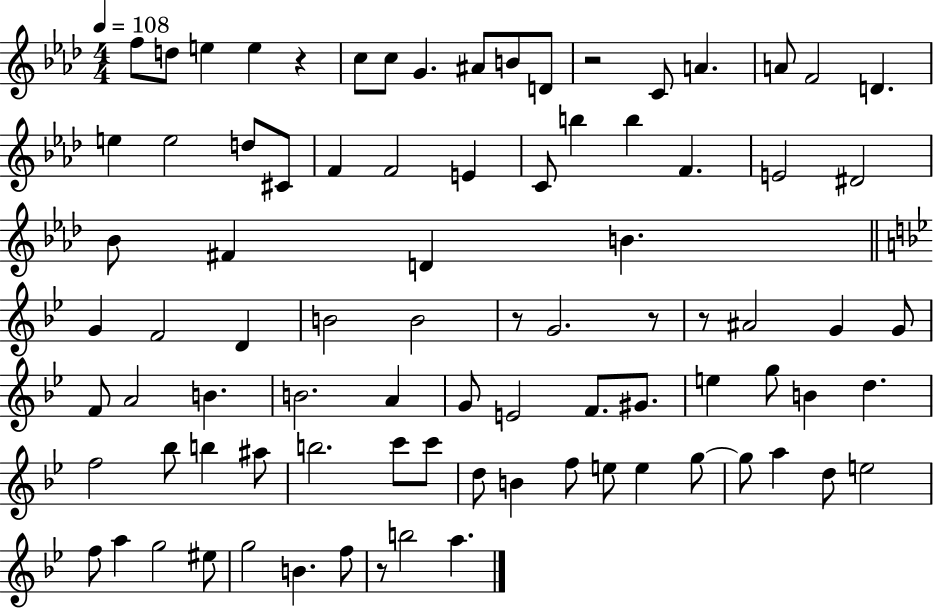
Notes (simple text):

F5/e D5/e E5/q E5/q R/q C5/e C5/e G4/q. A#4/e B4/e D4/e R/h C4/e A4/q. A4/e F4/h D4/q. E5/q E5/h D5/e C#4/e F4/q F4/h E4/q C4/e B5/q B5/q F4/q. E4/h D#4/h Bb4/e F#4/q D4/q B4/q. G4/q F4/h D4/q B4/h B4/h R/e G4/h. R/e R/e A#4/h G4/q G4/e F4/e A4/h B4/q. B4/h. A4/q G4/e E4/h F4/e. G#4/e. E5/q G5/e B4/q D5/q. F5/h Bb5/e B5/q A#5/e B5/h. C6/e C6/e D5/e B4/q F5/e E5/e E5/q G5/e G5/e A5/q D5/e E5/h F5/e A5/q G5/h E#5/e G5/h B4/q. F5/e R/e B5/h A5/q.